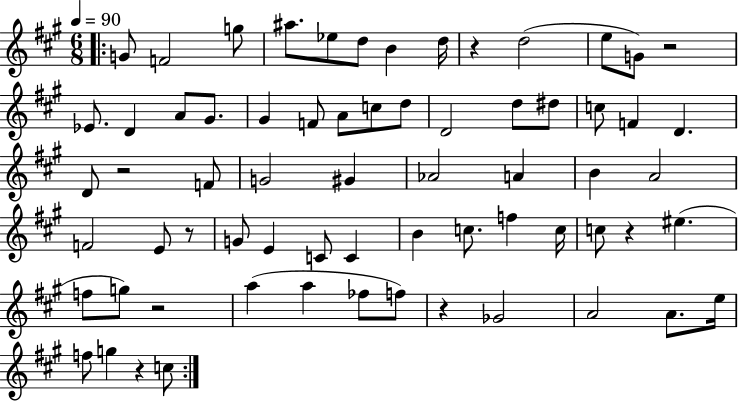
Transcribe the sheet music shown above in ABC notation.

X:1
T:
M:6/8
L:1/8
Q:1/4=90
K:A
|: =G =F4 =g | ^a3/2 _e d B2 d/2 | z2 (d4 | e =G) z4 |
_E3/2 D2 A G3/2 | G2 =F A =c d | D4 d ^d | =c =F2 D3 |
D z4 =F | =G4 ^G2 | _A4 =A2 | B2 A4 |
=F4 E z | =G E2 =C =C2 | B2 =c3/2 =f2 =c/2 | =c z2 (^e3 |
=f =g) z4 | (a2 a2 _f =f) | z2 _G4 | A4 A3/2 e/2 |
=f =g2 z2 =c :|